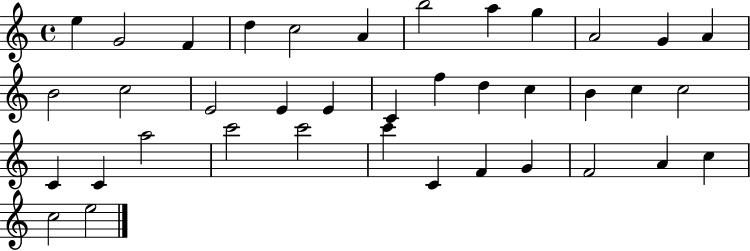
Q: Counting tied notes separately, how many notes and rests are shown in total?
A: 38